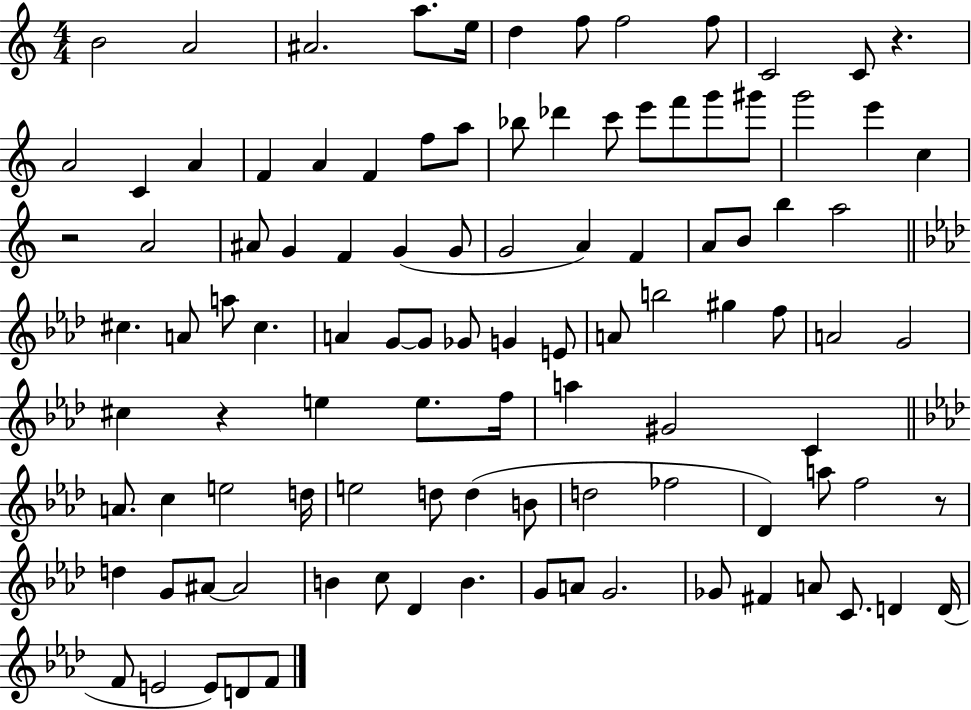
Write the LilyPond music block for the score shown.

{
  \clef treble
  \numericTimeSignature
  \time 4/4
  \key c \major
  b'2 a'2 | ais'2. a''8. e''16 | d''4 f''8 f''2 f''8 | c'2 c'8 r4. | \break a'2 c'4 a'4 | f'4 a'4 f'4 f''8 a''8 | bes''8 des'''4 c'''8 e'''8 f'''8 g'''8 gis'''8 | g'''2 e'''4 c''4 | \break r2 a'2 | ais'8 g'4 f'4 g'4( g'8 | g'2 a'4) f'4 | a'8 b'8 b''4 a''2 | \break \bar "||" \break \key aes \major cis''4. a'8 a''8 cis''4. | a'4 g'8~ g'8 ges'8 g'4 e'8 | a'8 b''2 gis''4 f''8 | a'2 g'2 | \break cis''4 r4 e''4 e''8. f''16 | a''4 gis'2 c'4 | \bar "||" \break \key aes \major a'8. c''4 e''2 d''16 | e''2 d''8 d''4( b'8 | d''2 fes''2 | des'4) a''8 f''2 r8 | \break d''4 g'8 ais'8~ ais'2 | b'4 c''8 des'4 b'4. | g'8 a'8 g'2. | ges'8 fis'4 a'8 c'8. d'4 d'16( | \break f'8 e'2 e'8) d'8 f'8 | \bar "|."
}